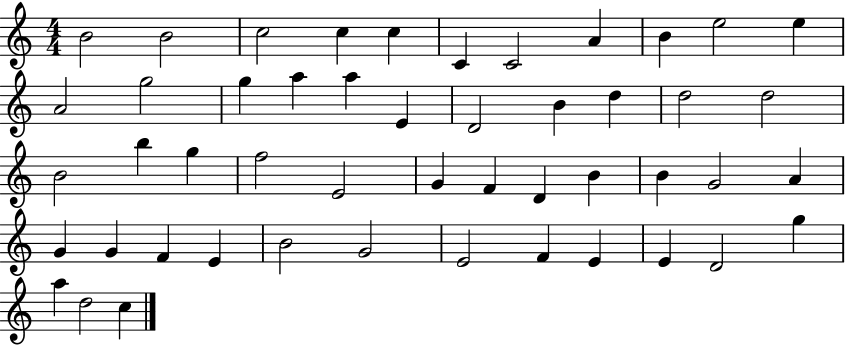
B4/h B4/h C5/h C5/q C5/q C4/q C4/h A4/q B4/q E5/h E5/q A4/h G5/h G5/q A5/q A5/q E4/q D4/h B4/q D5/q D5/h D5/h B4/h B5/q G5/q F5/h E4/h G4/q F4/q D4/q B4/q B4/q G4/h A4/q G4/q G4/q F4/q E4/q B4/h G4/h E4/h F4/q E4/q E4/q D4/h G5/q A5/q D5/h C5/q